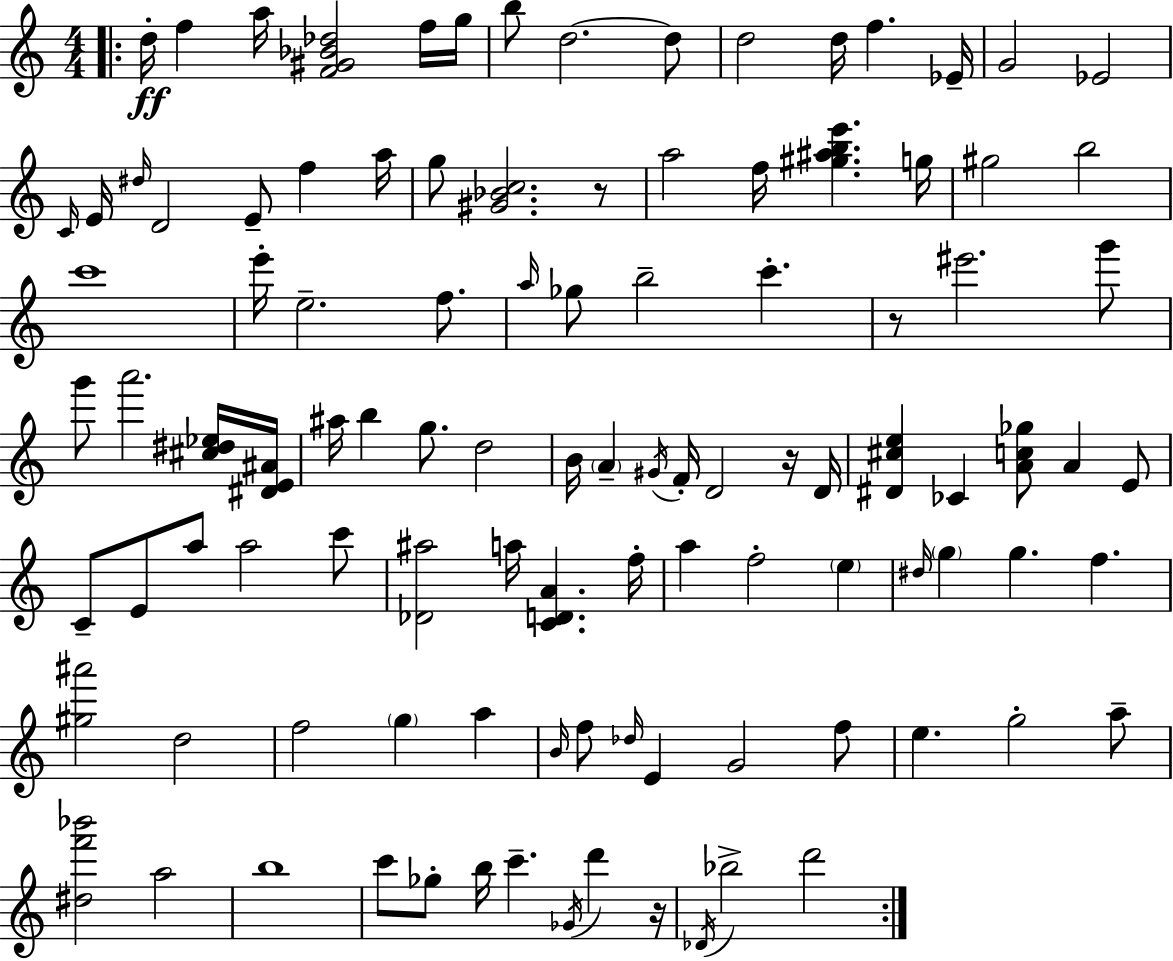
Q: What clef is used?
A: treble